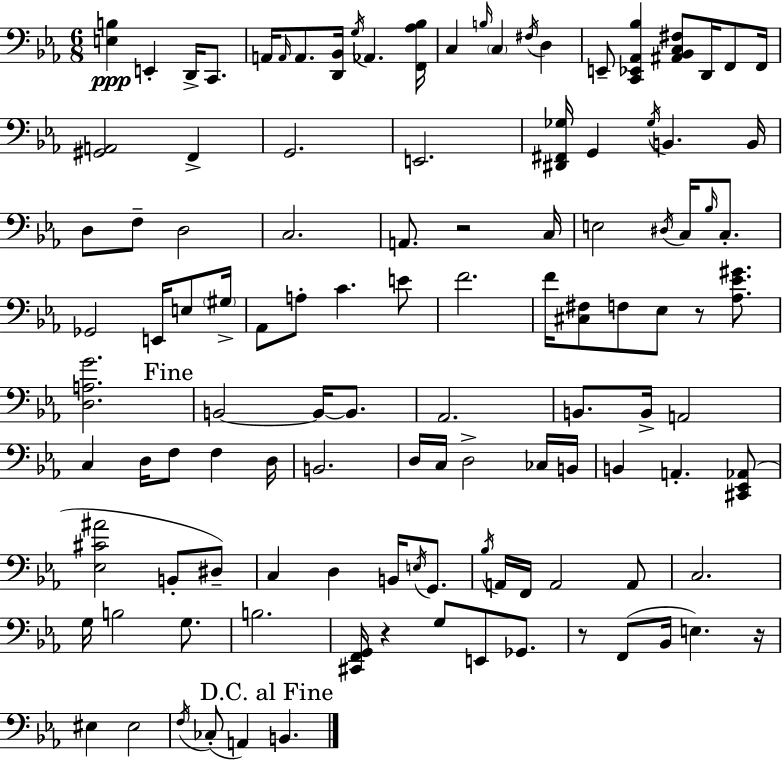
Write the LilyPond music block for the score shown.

{
  \clef bass
  \numericTimeSignature
  \time 6/8
  \key c \minor
  <e b>4\ppp e,4-. d,16-> c,8. | a,16 \grace { a,16 } a,8. <d, bes,>16 \acciaccatura { g16 } aes,4. <f, aes bes>16 | c4 \grace { b16 } \parenthesize c4 \acciaccatura { fis16 } d4 | e,8-- <c, ees, aes, bes>4 <ais, bes, c fis>8 d,16 f,8 f,16 | \break <gis, a,>2 f,4-> | g,2. | e,2. | <dis, fis, ges>16 g,4 \acciaccatura { ges16 } b,4. b,16 | \break d8 f8-- d2 | c2. | a,8. r2 c16 | e2 \acciaccatura { dis16 } c16 \grace { bes16 } c8.-. | \break ges,2 e,16 e8 \parenthesize gis16-> | aes,8 a8-. c'4. e'8 | f'2. | f'16 <cis fis>8 f8 ees8 r8 <aes ees' gis'>8. | \break <d a g'>2. | \once \override Score.RehearsalMark.break-visibility = #begin-of-line-invisible \once \override Score.RehearsalMark.self-alignment-X = #RIGHT \mark "Fine" b,2~ b,16~ b,8. | aes,2. | b,8. b,16-> a,2 | \break c4 d16 f8 f4 d16 | b,2. | d16 c16 d2-> ces16 b,16 | b,4 a,4.-. <cis, ees, aes,>8( | \break <ees cis' ais'>2 b,8-. dis8--) | c4 d4 b,16 \acciaccatura { e16 } g,8. | \acciaccatura { bes16 } a,16 f,16 a,2 a,8 | c2. | \break g16 b2 g8. | b2. | <cis, f, g,>16 r4 g8 e,8 ges,8. | r8 f,8( bes,16 e4.) r16 | \break eis4 eis2 | \acciaccatura { f16 }( ces8-. a,4) b,4. | \once \override Score.RehearsalMark.break-visibility = #begin-of-line-invisible \once \override Score.RehearsalMark.self-alignment-X = #RIGHT \mark "D.C. al Fine" \bar "|."
}